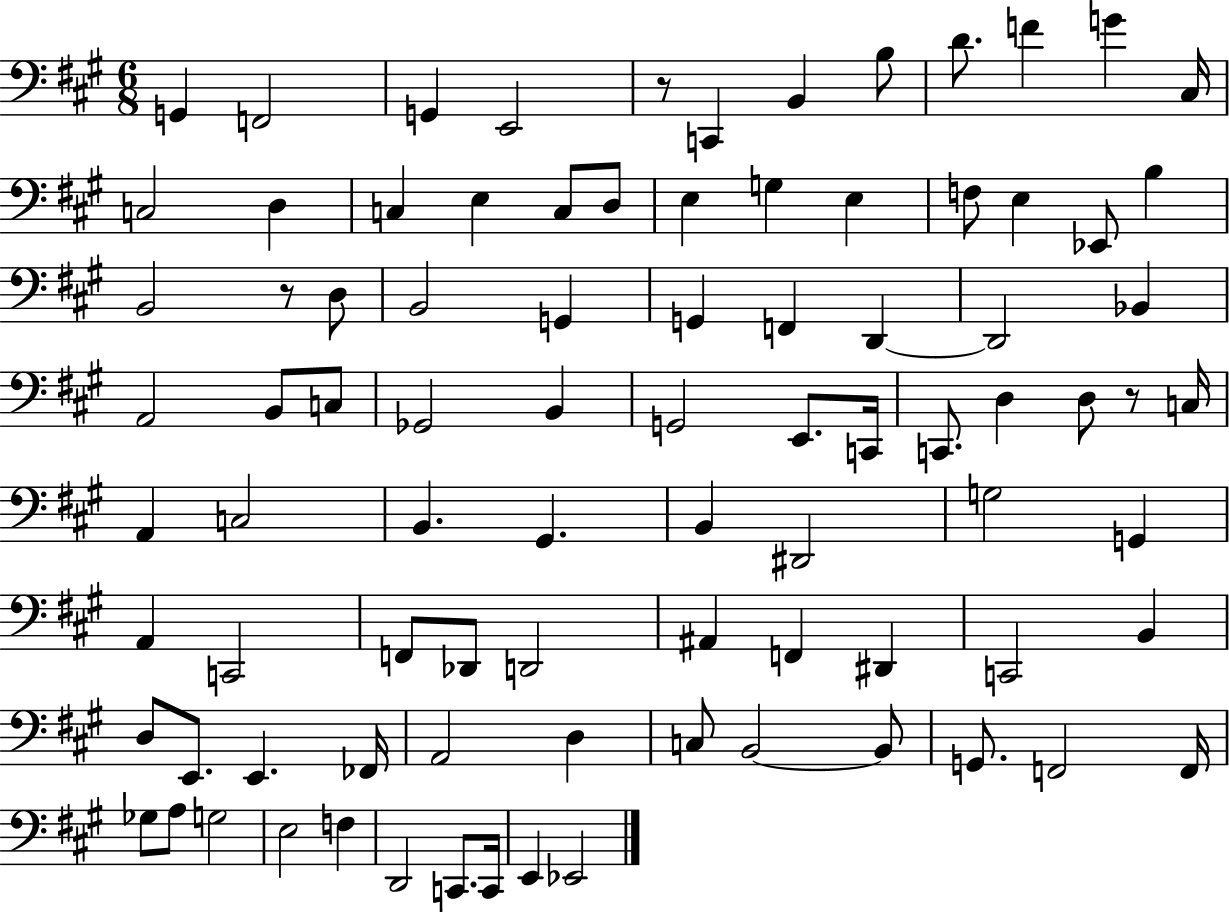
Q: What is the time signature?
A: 6/8